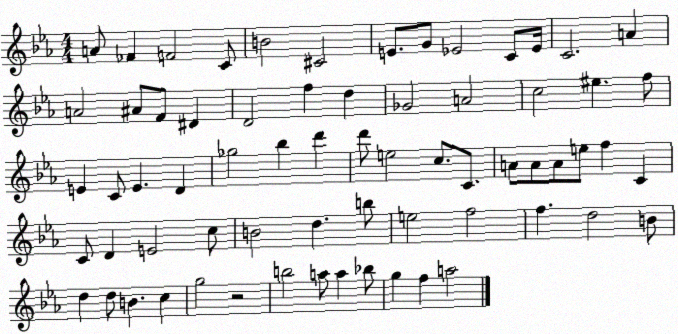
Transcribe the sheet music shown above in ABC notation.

X:1
T:
M:4/4
L:1/8
K:Eb
=A _F2 =F4 C | =B4 ^C4 | =E3/2 G _E4 C _E/2 | C6 =A2 |
=A4 ^A F ^D2 | D4 f2 d2 | _G4 =A4 | c4 ^e3 f |
=E2 C =E3 D2 | _g4 b2 d'2 | d' =e4 c3/2 C3/2 | =A =A =A =e f2 C2 |
C D2 =E4 c | =B4 d3 =b | =e4 f4 | f3 d4 =B |
d2 d =B3 c2 | g4 z4 | =b4 =a =a2 _b | g2 f2 =a4 |]